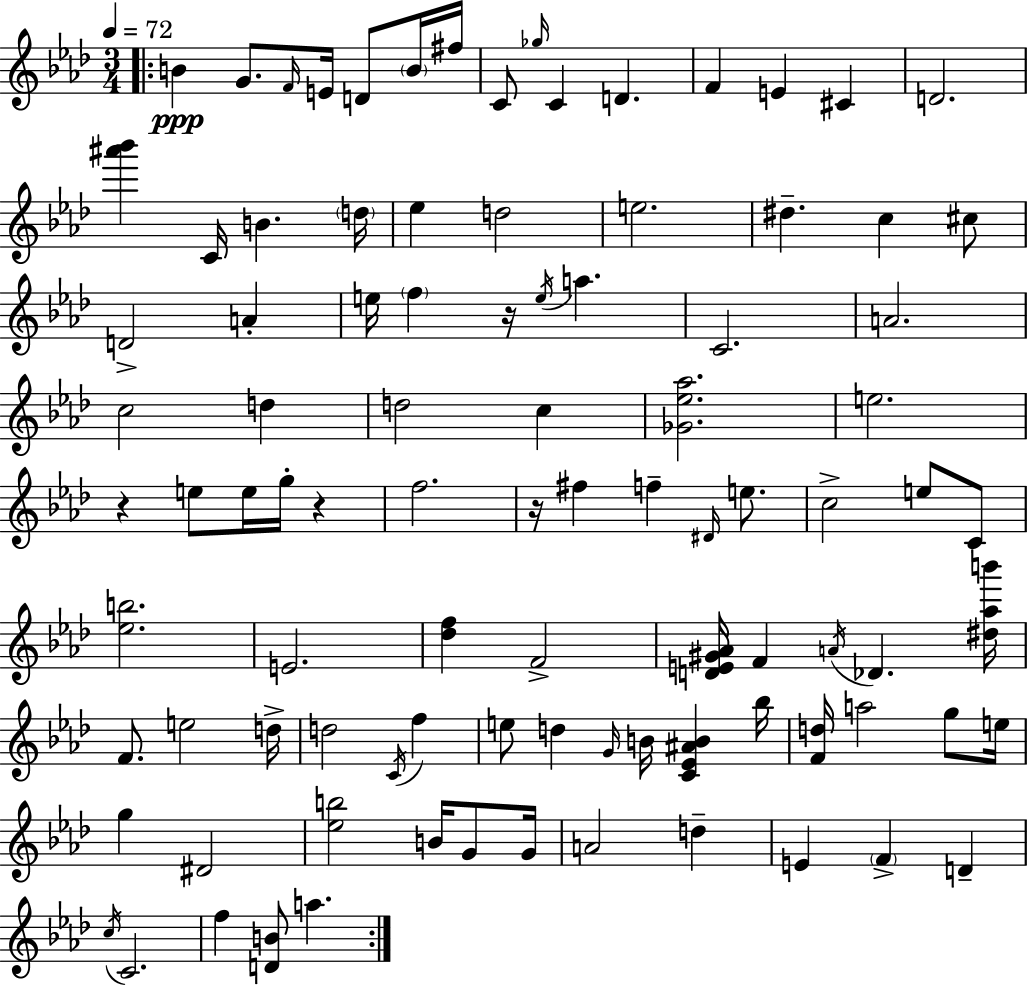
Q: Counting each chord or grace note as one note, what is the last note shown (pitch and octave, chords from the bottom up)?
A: A5